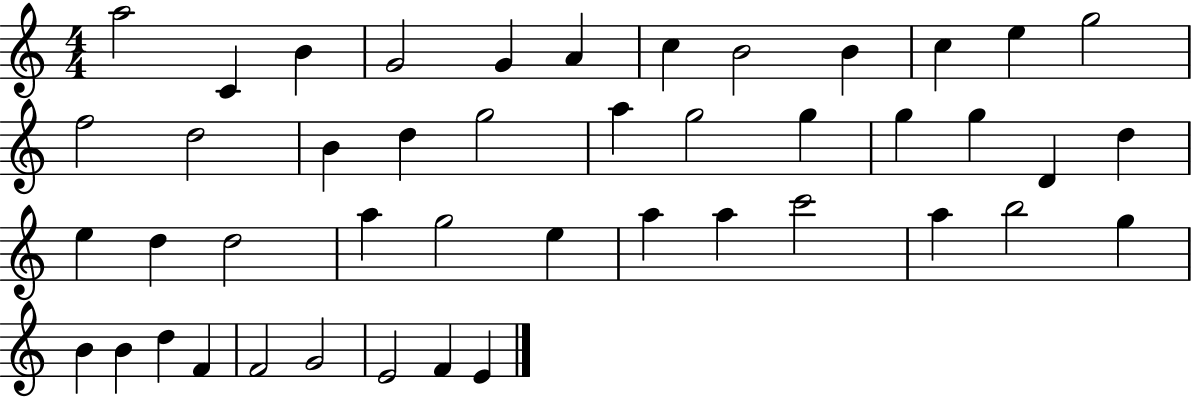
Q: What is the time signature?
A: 4/4